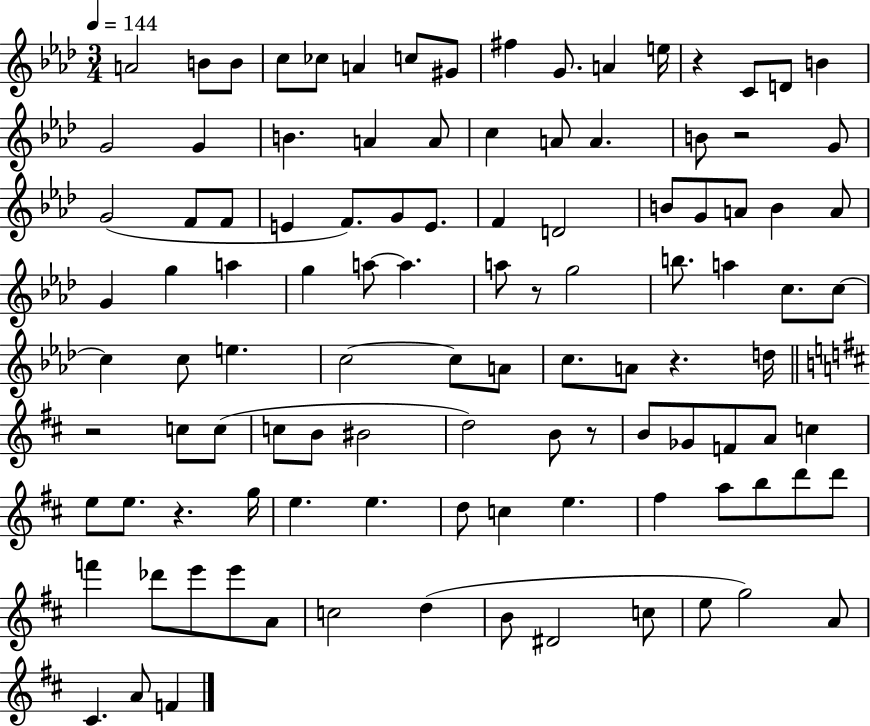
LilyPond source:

{
  \clef treble
  \numericTimeSignature
  \time 3/4
  \key aes \major
  \tempo 4 = 144
  a'2 b'8 b'8 | c''8 ces''8 a'4 c''8 gis'8 | fis''4 g'8. a'4 e''16 | r4 c'8 d'8 b'4 | \break g'2 g'4 | b'4. a'4 a'8 | c''4 a'8 a'4. | b'8 r2 g'8 | \break g'2( f'8 f'8 | e'4 f'8.) g'8 e'8. | f'4 d'2 | b'8 g'8 a'8 b'4 a'8 | \break g'4 g''4 a''4 | g''4 a''8~ a''4. | a''8 r8 g''2 | b''8. a''4 c''8. c''8~ | \break c''4 c''8 e''4. | c''2~ c''8 a'8 | c''8. a'8 r4. d''16 | \bar "||" \break \key d \major r2 c''8 c''8( | c''8 b'8 bis'2 | d''2) b'8 r8 | b'8 ges'8 f'8 a'8 c''4 | \break e''8 e''8. r4. g''16 | e''4. e''4. | d''8 c''4 e''4. | fis''4 a''8 b''8 d'''8 d'''8 | \break f'''4 des'''8 e'''8 e'''8 a'8 | c''2 d''4( | b'8 dis'2 c''8 | e''8 g''2) a'8 | \break cis'4. a'8 f'4 | \bar "|."
}